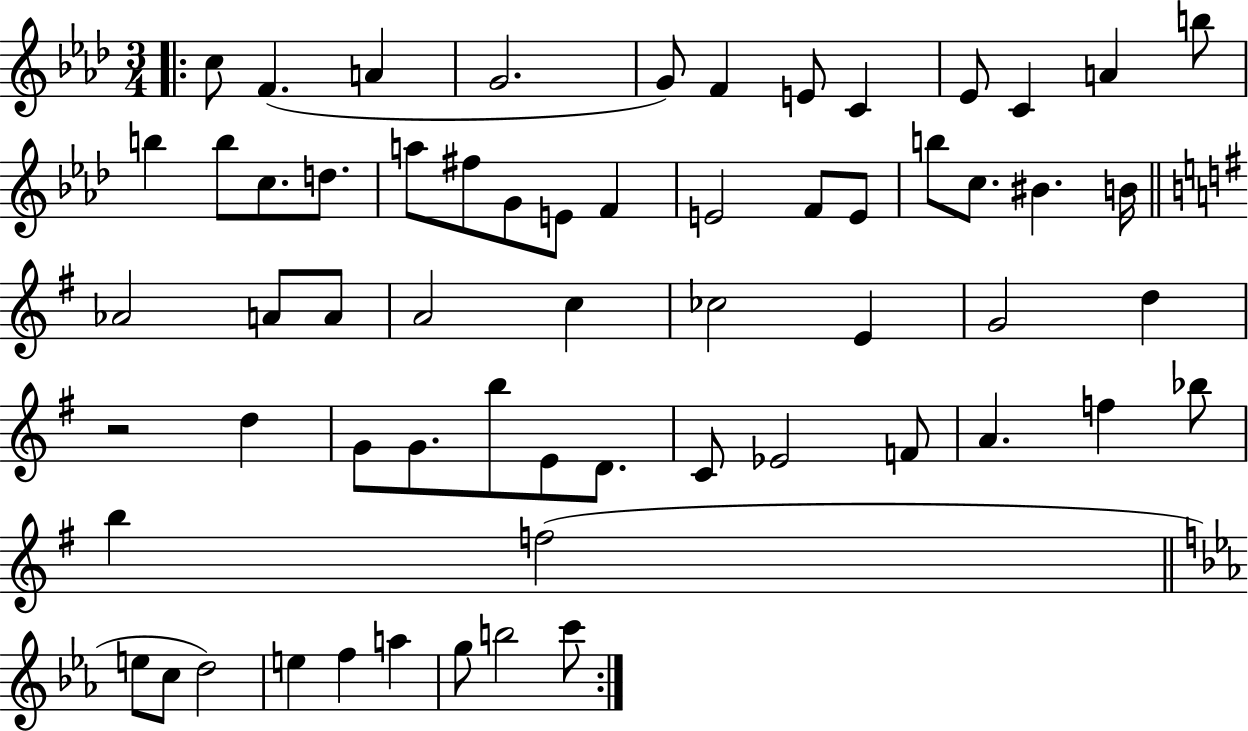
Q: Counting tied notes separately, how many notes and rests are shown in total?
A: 61